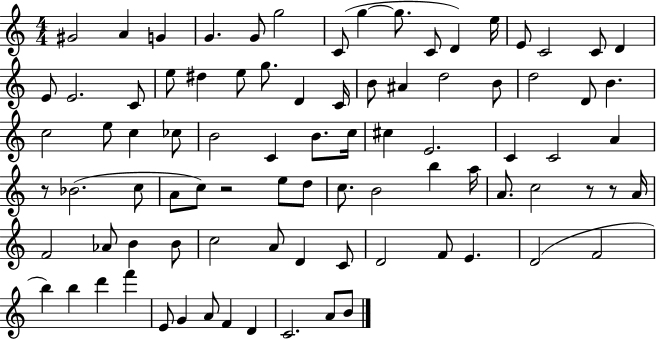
{
  \clef treble
  \numericTimeSignature
  \time 4/4
  \key c \major
  gis'2 a'4 g'4 | g'4. g'8 g''2 | c'8( g''4~ g''8. c'8 d'4) e''16 | e'8 c'2 c'8 d'4 | \break e'8 e'2. c'8 | e''8 dis''4 e''8 g''8. d'4 c'16 | b'8 ais'4 d''2 b'8 | d''2 d'8 b'4. | \break c''2 e''8 c''4 ces''8 | b'2 c'4 b'8. c''16 | cis''4 e'2. | c'4 c'2 a'4 | \break r8 bes'2.( c''8 | a'8 c''8) r2 e''8 d''8 | c''8. b'2 b''4 a''16 | a'8. c''2 r8 r8 a'16 | \break f'2 aes'8 b'4 b'8 | c''2 a'8 d'4 c'8 | d'2 f'8 e'4. | d'2( f'2 | \break b''4) b''4 d'''4 f'''4 | e'8 g'4 a'8 f'4 d'4 | c'2. a'8 b'8 | \bar "|."
}